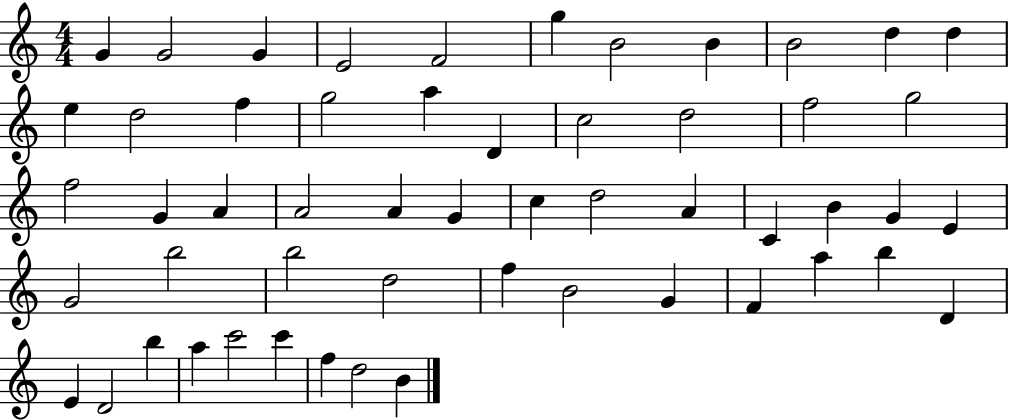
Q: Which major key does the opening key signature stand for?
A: C major